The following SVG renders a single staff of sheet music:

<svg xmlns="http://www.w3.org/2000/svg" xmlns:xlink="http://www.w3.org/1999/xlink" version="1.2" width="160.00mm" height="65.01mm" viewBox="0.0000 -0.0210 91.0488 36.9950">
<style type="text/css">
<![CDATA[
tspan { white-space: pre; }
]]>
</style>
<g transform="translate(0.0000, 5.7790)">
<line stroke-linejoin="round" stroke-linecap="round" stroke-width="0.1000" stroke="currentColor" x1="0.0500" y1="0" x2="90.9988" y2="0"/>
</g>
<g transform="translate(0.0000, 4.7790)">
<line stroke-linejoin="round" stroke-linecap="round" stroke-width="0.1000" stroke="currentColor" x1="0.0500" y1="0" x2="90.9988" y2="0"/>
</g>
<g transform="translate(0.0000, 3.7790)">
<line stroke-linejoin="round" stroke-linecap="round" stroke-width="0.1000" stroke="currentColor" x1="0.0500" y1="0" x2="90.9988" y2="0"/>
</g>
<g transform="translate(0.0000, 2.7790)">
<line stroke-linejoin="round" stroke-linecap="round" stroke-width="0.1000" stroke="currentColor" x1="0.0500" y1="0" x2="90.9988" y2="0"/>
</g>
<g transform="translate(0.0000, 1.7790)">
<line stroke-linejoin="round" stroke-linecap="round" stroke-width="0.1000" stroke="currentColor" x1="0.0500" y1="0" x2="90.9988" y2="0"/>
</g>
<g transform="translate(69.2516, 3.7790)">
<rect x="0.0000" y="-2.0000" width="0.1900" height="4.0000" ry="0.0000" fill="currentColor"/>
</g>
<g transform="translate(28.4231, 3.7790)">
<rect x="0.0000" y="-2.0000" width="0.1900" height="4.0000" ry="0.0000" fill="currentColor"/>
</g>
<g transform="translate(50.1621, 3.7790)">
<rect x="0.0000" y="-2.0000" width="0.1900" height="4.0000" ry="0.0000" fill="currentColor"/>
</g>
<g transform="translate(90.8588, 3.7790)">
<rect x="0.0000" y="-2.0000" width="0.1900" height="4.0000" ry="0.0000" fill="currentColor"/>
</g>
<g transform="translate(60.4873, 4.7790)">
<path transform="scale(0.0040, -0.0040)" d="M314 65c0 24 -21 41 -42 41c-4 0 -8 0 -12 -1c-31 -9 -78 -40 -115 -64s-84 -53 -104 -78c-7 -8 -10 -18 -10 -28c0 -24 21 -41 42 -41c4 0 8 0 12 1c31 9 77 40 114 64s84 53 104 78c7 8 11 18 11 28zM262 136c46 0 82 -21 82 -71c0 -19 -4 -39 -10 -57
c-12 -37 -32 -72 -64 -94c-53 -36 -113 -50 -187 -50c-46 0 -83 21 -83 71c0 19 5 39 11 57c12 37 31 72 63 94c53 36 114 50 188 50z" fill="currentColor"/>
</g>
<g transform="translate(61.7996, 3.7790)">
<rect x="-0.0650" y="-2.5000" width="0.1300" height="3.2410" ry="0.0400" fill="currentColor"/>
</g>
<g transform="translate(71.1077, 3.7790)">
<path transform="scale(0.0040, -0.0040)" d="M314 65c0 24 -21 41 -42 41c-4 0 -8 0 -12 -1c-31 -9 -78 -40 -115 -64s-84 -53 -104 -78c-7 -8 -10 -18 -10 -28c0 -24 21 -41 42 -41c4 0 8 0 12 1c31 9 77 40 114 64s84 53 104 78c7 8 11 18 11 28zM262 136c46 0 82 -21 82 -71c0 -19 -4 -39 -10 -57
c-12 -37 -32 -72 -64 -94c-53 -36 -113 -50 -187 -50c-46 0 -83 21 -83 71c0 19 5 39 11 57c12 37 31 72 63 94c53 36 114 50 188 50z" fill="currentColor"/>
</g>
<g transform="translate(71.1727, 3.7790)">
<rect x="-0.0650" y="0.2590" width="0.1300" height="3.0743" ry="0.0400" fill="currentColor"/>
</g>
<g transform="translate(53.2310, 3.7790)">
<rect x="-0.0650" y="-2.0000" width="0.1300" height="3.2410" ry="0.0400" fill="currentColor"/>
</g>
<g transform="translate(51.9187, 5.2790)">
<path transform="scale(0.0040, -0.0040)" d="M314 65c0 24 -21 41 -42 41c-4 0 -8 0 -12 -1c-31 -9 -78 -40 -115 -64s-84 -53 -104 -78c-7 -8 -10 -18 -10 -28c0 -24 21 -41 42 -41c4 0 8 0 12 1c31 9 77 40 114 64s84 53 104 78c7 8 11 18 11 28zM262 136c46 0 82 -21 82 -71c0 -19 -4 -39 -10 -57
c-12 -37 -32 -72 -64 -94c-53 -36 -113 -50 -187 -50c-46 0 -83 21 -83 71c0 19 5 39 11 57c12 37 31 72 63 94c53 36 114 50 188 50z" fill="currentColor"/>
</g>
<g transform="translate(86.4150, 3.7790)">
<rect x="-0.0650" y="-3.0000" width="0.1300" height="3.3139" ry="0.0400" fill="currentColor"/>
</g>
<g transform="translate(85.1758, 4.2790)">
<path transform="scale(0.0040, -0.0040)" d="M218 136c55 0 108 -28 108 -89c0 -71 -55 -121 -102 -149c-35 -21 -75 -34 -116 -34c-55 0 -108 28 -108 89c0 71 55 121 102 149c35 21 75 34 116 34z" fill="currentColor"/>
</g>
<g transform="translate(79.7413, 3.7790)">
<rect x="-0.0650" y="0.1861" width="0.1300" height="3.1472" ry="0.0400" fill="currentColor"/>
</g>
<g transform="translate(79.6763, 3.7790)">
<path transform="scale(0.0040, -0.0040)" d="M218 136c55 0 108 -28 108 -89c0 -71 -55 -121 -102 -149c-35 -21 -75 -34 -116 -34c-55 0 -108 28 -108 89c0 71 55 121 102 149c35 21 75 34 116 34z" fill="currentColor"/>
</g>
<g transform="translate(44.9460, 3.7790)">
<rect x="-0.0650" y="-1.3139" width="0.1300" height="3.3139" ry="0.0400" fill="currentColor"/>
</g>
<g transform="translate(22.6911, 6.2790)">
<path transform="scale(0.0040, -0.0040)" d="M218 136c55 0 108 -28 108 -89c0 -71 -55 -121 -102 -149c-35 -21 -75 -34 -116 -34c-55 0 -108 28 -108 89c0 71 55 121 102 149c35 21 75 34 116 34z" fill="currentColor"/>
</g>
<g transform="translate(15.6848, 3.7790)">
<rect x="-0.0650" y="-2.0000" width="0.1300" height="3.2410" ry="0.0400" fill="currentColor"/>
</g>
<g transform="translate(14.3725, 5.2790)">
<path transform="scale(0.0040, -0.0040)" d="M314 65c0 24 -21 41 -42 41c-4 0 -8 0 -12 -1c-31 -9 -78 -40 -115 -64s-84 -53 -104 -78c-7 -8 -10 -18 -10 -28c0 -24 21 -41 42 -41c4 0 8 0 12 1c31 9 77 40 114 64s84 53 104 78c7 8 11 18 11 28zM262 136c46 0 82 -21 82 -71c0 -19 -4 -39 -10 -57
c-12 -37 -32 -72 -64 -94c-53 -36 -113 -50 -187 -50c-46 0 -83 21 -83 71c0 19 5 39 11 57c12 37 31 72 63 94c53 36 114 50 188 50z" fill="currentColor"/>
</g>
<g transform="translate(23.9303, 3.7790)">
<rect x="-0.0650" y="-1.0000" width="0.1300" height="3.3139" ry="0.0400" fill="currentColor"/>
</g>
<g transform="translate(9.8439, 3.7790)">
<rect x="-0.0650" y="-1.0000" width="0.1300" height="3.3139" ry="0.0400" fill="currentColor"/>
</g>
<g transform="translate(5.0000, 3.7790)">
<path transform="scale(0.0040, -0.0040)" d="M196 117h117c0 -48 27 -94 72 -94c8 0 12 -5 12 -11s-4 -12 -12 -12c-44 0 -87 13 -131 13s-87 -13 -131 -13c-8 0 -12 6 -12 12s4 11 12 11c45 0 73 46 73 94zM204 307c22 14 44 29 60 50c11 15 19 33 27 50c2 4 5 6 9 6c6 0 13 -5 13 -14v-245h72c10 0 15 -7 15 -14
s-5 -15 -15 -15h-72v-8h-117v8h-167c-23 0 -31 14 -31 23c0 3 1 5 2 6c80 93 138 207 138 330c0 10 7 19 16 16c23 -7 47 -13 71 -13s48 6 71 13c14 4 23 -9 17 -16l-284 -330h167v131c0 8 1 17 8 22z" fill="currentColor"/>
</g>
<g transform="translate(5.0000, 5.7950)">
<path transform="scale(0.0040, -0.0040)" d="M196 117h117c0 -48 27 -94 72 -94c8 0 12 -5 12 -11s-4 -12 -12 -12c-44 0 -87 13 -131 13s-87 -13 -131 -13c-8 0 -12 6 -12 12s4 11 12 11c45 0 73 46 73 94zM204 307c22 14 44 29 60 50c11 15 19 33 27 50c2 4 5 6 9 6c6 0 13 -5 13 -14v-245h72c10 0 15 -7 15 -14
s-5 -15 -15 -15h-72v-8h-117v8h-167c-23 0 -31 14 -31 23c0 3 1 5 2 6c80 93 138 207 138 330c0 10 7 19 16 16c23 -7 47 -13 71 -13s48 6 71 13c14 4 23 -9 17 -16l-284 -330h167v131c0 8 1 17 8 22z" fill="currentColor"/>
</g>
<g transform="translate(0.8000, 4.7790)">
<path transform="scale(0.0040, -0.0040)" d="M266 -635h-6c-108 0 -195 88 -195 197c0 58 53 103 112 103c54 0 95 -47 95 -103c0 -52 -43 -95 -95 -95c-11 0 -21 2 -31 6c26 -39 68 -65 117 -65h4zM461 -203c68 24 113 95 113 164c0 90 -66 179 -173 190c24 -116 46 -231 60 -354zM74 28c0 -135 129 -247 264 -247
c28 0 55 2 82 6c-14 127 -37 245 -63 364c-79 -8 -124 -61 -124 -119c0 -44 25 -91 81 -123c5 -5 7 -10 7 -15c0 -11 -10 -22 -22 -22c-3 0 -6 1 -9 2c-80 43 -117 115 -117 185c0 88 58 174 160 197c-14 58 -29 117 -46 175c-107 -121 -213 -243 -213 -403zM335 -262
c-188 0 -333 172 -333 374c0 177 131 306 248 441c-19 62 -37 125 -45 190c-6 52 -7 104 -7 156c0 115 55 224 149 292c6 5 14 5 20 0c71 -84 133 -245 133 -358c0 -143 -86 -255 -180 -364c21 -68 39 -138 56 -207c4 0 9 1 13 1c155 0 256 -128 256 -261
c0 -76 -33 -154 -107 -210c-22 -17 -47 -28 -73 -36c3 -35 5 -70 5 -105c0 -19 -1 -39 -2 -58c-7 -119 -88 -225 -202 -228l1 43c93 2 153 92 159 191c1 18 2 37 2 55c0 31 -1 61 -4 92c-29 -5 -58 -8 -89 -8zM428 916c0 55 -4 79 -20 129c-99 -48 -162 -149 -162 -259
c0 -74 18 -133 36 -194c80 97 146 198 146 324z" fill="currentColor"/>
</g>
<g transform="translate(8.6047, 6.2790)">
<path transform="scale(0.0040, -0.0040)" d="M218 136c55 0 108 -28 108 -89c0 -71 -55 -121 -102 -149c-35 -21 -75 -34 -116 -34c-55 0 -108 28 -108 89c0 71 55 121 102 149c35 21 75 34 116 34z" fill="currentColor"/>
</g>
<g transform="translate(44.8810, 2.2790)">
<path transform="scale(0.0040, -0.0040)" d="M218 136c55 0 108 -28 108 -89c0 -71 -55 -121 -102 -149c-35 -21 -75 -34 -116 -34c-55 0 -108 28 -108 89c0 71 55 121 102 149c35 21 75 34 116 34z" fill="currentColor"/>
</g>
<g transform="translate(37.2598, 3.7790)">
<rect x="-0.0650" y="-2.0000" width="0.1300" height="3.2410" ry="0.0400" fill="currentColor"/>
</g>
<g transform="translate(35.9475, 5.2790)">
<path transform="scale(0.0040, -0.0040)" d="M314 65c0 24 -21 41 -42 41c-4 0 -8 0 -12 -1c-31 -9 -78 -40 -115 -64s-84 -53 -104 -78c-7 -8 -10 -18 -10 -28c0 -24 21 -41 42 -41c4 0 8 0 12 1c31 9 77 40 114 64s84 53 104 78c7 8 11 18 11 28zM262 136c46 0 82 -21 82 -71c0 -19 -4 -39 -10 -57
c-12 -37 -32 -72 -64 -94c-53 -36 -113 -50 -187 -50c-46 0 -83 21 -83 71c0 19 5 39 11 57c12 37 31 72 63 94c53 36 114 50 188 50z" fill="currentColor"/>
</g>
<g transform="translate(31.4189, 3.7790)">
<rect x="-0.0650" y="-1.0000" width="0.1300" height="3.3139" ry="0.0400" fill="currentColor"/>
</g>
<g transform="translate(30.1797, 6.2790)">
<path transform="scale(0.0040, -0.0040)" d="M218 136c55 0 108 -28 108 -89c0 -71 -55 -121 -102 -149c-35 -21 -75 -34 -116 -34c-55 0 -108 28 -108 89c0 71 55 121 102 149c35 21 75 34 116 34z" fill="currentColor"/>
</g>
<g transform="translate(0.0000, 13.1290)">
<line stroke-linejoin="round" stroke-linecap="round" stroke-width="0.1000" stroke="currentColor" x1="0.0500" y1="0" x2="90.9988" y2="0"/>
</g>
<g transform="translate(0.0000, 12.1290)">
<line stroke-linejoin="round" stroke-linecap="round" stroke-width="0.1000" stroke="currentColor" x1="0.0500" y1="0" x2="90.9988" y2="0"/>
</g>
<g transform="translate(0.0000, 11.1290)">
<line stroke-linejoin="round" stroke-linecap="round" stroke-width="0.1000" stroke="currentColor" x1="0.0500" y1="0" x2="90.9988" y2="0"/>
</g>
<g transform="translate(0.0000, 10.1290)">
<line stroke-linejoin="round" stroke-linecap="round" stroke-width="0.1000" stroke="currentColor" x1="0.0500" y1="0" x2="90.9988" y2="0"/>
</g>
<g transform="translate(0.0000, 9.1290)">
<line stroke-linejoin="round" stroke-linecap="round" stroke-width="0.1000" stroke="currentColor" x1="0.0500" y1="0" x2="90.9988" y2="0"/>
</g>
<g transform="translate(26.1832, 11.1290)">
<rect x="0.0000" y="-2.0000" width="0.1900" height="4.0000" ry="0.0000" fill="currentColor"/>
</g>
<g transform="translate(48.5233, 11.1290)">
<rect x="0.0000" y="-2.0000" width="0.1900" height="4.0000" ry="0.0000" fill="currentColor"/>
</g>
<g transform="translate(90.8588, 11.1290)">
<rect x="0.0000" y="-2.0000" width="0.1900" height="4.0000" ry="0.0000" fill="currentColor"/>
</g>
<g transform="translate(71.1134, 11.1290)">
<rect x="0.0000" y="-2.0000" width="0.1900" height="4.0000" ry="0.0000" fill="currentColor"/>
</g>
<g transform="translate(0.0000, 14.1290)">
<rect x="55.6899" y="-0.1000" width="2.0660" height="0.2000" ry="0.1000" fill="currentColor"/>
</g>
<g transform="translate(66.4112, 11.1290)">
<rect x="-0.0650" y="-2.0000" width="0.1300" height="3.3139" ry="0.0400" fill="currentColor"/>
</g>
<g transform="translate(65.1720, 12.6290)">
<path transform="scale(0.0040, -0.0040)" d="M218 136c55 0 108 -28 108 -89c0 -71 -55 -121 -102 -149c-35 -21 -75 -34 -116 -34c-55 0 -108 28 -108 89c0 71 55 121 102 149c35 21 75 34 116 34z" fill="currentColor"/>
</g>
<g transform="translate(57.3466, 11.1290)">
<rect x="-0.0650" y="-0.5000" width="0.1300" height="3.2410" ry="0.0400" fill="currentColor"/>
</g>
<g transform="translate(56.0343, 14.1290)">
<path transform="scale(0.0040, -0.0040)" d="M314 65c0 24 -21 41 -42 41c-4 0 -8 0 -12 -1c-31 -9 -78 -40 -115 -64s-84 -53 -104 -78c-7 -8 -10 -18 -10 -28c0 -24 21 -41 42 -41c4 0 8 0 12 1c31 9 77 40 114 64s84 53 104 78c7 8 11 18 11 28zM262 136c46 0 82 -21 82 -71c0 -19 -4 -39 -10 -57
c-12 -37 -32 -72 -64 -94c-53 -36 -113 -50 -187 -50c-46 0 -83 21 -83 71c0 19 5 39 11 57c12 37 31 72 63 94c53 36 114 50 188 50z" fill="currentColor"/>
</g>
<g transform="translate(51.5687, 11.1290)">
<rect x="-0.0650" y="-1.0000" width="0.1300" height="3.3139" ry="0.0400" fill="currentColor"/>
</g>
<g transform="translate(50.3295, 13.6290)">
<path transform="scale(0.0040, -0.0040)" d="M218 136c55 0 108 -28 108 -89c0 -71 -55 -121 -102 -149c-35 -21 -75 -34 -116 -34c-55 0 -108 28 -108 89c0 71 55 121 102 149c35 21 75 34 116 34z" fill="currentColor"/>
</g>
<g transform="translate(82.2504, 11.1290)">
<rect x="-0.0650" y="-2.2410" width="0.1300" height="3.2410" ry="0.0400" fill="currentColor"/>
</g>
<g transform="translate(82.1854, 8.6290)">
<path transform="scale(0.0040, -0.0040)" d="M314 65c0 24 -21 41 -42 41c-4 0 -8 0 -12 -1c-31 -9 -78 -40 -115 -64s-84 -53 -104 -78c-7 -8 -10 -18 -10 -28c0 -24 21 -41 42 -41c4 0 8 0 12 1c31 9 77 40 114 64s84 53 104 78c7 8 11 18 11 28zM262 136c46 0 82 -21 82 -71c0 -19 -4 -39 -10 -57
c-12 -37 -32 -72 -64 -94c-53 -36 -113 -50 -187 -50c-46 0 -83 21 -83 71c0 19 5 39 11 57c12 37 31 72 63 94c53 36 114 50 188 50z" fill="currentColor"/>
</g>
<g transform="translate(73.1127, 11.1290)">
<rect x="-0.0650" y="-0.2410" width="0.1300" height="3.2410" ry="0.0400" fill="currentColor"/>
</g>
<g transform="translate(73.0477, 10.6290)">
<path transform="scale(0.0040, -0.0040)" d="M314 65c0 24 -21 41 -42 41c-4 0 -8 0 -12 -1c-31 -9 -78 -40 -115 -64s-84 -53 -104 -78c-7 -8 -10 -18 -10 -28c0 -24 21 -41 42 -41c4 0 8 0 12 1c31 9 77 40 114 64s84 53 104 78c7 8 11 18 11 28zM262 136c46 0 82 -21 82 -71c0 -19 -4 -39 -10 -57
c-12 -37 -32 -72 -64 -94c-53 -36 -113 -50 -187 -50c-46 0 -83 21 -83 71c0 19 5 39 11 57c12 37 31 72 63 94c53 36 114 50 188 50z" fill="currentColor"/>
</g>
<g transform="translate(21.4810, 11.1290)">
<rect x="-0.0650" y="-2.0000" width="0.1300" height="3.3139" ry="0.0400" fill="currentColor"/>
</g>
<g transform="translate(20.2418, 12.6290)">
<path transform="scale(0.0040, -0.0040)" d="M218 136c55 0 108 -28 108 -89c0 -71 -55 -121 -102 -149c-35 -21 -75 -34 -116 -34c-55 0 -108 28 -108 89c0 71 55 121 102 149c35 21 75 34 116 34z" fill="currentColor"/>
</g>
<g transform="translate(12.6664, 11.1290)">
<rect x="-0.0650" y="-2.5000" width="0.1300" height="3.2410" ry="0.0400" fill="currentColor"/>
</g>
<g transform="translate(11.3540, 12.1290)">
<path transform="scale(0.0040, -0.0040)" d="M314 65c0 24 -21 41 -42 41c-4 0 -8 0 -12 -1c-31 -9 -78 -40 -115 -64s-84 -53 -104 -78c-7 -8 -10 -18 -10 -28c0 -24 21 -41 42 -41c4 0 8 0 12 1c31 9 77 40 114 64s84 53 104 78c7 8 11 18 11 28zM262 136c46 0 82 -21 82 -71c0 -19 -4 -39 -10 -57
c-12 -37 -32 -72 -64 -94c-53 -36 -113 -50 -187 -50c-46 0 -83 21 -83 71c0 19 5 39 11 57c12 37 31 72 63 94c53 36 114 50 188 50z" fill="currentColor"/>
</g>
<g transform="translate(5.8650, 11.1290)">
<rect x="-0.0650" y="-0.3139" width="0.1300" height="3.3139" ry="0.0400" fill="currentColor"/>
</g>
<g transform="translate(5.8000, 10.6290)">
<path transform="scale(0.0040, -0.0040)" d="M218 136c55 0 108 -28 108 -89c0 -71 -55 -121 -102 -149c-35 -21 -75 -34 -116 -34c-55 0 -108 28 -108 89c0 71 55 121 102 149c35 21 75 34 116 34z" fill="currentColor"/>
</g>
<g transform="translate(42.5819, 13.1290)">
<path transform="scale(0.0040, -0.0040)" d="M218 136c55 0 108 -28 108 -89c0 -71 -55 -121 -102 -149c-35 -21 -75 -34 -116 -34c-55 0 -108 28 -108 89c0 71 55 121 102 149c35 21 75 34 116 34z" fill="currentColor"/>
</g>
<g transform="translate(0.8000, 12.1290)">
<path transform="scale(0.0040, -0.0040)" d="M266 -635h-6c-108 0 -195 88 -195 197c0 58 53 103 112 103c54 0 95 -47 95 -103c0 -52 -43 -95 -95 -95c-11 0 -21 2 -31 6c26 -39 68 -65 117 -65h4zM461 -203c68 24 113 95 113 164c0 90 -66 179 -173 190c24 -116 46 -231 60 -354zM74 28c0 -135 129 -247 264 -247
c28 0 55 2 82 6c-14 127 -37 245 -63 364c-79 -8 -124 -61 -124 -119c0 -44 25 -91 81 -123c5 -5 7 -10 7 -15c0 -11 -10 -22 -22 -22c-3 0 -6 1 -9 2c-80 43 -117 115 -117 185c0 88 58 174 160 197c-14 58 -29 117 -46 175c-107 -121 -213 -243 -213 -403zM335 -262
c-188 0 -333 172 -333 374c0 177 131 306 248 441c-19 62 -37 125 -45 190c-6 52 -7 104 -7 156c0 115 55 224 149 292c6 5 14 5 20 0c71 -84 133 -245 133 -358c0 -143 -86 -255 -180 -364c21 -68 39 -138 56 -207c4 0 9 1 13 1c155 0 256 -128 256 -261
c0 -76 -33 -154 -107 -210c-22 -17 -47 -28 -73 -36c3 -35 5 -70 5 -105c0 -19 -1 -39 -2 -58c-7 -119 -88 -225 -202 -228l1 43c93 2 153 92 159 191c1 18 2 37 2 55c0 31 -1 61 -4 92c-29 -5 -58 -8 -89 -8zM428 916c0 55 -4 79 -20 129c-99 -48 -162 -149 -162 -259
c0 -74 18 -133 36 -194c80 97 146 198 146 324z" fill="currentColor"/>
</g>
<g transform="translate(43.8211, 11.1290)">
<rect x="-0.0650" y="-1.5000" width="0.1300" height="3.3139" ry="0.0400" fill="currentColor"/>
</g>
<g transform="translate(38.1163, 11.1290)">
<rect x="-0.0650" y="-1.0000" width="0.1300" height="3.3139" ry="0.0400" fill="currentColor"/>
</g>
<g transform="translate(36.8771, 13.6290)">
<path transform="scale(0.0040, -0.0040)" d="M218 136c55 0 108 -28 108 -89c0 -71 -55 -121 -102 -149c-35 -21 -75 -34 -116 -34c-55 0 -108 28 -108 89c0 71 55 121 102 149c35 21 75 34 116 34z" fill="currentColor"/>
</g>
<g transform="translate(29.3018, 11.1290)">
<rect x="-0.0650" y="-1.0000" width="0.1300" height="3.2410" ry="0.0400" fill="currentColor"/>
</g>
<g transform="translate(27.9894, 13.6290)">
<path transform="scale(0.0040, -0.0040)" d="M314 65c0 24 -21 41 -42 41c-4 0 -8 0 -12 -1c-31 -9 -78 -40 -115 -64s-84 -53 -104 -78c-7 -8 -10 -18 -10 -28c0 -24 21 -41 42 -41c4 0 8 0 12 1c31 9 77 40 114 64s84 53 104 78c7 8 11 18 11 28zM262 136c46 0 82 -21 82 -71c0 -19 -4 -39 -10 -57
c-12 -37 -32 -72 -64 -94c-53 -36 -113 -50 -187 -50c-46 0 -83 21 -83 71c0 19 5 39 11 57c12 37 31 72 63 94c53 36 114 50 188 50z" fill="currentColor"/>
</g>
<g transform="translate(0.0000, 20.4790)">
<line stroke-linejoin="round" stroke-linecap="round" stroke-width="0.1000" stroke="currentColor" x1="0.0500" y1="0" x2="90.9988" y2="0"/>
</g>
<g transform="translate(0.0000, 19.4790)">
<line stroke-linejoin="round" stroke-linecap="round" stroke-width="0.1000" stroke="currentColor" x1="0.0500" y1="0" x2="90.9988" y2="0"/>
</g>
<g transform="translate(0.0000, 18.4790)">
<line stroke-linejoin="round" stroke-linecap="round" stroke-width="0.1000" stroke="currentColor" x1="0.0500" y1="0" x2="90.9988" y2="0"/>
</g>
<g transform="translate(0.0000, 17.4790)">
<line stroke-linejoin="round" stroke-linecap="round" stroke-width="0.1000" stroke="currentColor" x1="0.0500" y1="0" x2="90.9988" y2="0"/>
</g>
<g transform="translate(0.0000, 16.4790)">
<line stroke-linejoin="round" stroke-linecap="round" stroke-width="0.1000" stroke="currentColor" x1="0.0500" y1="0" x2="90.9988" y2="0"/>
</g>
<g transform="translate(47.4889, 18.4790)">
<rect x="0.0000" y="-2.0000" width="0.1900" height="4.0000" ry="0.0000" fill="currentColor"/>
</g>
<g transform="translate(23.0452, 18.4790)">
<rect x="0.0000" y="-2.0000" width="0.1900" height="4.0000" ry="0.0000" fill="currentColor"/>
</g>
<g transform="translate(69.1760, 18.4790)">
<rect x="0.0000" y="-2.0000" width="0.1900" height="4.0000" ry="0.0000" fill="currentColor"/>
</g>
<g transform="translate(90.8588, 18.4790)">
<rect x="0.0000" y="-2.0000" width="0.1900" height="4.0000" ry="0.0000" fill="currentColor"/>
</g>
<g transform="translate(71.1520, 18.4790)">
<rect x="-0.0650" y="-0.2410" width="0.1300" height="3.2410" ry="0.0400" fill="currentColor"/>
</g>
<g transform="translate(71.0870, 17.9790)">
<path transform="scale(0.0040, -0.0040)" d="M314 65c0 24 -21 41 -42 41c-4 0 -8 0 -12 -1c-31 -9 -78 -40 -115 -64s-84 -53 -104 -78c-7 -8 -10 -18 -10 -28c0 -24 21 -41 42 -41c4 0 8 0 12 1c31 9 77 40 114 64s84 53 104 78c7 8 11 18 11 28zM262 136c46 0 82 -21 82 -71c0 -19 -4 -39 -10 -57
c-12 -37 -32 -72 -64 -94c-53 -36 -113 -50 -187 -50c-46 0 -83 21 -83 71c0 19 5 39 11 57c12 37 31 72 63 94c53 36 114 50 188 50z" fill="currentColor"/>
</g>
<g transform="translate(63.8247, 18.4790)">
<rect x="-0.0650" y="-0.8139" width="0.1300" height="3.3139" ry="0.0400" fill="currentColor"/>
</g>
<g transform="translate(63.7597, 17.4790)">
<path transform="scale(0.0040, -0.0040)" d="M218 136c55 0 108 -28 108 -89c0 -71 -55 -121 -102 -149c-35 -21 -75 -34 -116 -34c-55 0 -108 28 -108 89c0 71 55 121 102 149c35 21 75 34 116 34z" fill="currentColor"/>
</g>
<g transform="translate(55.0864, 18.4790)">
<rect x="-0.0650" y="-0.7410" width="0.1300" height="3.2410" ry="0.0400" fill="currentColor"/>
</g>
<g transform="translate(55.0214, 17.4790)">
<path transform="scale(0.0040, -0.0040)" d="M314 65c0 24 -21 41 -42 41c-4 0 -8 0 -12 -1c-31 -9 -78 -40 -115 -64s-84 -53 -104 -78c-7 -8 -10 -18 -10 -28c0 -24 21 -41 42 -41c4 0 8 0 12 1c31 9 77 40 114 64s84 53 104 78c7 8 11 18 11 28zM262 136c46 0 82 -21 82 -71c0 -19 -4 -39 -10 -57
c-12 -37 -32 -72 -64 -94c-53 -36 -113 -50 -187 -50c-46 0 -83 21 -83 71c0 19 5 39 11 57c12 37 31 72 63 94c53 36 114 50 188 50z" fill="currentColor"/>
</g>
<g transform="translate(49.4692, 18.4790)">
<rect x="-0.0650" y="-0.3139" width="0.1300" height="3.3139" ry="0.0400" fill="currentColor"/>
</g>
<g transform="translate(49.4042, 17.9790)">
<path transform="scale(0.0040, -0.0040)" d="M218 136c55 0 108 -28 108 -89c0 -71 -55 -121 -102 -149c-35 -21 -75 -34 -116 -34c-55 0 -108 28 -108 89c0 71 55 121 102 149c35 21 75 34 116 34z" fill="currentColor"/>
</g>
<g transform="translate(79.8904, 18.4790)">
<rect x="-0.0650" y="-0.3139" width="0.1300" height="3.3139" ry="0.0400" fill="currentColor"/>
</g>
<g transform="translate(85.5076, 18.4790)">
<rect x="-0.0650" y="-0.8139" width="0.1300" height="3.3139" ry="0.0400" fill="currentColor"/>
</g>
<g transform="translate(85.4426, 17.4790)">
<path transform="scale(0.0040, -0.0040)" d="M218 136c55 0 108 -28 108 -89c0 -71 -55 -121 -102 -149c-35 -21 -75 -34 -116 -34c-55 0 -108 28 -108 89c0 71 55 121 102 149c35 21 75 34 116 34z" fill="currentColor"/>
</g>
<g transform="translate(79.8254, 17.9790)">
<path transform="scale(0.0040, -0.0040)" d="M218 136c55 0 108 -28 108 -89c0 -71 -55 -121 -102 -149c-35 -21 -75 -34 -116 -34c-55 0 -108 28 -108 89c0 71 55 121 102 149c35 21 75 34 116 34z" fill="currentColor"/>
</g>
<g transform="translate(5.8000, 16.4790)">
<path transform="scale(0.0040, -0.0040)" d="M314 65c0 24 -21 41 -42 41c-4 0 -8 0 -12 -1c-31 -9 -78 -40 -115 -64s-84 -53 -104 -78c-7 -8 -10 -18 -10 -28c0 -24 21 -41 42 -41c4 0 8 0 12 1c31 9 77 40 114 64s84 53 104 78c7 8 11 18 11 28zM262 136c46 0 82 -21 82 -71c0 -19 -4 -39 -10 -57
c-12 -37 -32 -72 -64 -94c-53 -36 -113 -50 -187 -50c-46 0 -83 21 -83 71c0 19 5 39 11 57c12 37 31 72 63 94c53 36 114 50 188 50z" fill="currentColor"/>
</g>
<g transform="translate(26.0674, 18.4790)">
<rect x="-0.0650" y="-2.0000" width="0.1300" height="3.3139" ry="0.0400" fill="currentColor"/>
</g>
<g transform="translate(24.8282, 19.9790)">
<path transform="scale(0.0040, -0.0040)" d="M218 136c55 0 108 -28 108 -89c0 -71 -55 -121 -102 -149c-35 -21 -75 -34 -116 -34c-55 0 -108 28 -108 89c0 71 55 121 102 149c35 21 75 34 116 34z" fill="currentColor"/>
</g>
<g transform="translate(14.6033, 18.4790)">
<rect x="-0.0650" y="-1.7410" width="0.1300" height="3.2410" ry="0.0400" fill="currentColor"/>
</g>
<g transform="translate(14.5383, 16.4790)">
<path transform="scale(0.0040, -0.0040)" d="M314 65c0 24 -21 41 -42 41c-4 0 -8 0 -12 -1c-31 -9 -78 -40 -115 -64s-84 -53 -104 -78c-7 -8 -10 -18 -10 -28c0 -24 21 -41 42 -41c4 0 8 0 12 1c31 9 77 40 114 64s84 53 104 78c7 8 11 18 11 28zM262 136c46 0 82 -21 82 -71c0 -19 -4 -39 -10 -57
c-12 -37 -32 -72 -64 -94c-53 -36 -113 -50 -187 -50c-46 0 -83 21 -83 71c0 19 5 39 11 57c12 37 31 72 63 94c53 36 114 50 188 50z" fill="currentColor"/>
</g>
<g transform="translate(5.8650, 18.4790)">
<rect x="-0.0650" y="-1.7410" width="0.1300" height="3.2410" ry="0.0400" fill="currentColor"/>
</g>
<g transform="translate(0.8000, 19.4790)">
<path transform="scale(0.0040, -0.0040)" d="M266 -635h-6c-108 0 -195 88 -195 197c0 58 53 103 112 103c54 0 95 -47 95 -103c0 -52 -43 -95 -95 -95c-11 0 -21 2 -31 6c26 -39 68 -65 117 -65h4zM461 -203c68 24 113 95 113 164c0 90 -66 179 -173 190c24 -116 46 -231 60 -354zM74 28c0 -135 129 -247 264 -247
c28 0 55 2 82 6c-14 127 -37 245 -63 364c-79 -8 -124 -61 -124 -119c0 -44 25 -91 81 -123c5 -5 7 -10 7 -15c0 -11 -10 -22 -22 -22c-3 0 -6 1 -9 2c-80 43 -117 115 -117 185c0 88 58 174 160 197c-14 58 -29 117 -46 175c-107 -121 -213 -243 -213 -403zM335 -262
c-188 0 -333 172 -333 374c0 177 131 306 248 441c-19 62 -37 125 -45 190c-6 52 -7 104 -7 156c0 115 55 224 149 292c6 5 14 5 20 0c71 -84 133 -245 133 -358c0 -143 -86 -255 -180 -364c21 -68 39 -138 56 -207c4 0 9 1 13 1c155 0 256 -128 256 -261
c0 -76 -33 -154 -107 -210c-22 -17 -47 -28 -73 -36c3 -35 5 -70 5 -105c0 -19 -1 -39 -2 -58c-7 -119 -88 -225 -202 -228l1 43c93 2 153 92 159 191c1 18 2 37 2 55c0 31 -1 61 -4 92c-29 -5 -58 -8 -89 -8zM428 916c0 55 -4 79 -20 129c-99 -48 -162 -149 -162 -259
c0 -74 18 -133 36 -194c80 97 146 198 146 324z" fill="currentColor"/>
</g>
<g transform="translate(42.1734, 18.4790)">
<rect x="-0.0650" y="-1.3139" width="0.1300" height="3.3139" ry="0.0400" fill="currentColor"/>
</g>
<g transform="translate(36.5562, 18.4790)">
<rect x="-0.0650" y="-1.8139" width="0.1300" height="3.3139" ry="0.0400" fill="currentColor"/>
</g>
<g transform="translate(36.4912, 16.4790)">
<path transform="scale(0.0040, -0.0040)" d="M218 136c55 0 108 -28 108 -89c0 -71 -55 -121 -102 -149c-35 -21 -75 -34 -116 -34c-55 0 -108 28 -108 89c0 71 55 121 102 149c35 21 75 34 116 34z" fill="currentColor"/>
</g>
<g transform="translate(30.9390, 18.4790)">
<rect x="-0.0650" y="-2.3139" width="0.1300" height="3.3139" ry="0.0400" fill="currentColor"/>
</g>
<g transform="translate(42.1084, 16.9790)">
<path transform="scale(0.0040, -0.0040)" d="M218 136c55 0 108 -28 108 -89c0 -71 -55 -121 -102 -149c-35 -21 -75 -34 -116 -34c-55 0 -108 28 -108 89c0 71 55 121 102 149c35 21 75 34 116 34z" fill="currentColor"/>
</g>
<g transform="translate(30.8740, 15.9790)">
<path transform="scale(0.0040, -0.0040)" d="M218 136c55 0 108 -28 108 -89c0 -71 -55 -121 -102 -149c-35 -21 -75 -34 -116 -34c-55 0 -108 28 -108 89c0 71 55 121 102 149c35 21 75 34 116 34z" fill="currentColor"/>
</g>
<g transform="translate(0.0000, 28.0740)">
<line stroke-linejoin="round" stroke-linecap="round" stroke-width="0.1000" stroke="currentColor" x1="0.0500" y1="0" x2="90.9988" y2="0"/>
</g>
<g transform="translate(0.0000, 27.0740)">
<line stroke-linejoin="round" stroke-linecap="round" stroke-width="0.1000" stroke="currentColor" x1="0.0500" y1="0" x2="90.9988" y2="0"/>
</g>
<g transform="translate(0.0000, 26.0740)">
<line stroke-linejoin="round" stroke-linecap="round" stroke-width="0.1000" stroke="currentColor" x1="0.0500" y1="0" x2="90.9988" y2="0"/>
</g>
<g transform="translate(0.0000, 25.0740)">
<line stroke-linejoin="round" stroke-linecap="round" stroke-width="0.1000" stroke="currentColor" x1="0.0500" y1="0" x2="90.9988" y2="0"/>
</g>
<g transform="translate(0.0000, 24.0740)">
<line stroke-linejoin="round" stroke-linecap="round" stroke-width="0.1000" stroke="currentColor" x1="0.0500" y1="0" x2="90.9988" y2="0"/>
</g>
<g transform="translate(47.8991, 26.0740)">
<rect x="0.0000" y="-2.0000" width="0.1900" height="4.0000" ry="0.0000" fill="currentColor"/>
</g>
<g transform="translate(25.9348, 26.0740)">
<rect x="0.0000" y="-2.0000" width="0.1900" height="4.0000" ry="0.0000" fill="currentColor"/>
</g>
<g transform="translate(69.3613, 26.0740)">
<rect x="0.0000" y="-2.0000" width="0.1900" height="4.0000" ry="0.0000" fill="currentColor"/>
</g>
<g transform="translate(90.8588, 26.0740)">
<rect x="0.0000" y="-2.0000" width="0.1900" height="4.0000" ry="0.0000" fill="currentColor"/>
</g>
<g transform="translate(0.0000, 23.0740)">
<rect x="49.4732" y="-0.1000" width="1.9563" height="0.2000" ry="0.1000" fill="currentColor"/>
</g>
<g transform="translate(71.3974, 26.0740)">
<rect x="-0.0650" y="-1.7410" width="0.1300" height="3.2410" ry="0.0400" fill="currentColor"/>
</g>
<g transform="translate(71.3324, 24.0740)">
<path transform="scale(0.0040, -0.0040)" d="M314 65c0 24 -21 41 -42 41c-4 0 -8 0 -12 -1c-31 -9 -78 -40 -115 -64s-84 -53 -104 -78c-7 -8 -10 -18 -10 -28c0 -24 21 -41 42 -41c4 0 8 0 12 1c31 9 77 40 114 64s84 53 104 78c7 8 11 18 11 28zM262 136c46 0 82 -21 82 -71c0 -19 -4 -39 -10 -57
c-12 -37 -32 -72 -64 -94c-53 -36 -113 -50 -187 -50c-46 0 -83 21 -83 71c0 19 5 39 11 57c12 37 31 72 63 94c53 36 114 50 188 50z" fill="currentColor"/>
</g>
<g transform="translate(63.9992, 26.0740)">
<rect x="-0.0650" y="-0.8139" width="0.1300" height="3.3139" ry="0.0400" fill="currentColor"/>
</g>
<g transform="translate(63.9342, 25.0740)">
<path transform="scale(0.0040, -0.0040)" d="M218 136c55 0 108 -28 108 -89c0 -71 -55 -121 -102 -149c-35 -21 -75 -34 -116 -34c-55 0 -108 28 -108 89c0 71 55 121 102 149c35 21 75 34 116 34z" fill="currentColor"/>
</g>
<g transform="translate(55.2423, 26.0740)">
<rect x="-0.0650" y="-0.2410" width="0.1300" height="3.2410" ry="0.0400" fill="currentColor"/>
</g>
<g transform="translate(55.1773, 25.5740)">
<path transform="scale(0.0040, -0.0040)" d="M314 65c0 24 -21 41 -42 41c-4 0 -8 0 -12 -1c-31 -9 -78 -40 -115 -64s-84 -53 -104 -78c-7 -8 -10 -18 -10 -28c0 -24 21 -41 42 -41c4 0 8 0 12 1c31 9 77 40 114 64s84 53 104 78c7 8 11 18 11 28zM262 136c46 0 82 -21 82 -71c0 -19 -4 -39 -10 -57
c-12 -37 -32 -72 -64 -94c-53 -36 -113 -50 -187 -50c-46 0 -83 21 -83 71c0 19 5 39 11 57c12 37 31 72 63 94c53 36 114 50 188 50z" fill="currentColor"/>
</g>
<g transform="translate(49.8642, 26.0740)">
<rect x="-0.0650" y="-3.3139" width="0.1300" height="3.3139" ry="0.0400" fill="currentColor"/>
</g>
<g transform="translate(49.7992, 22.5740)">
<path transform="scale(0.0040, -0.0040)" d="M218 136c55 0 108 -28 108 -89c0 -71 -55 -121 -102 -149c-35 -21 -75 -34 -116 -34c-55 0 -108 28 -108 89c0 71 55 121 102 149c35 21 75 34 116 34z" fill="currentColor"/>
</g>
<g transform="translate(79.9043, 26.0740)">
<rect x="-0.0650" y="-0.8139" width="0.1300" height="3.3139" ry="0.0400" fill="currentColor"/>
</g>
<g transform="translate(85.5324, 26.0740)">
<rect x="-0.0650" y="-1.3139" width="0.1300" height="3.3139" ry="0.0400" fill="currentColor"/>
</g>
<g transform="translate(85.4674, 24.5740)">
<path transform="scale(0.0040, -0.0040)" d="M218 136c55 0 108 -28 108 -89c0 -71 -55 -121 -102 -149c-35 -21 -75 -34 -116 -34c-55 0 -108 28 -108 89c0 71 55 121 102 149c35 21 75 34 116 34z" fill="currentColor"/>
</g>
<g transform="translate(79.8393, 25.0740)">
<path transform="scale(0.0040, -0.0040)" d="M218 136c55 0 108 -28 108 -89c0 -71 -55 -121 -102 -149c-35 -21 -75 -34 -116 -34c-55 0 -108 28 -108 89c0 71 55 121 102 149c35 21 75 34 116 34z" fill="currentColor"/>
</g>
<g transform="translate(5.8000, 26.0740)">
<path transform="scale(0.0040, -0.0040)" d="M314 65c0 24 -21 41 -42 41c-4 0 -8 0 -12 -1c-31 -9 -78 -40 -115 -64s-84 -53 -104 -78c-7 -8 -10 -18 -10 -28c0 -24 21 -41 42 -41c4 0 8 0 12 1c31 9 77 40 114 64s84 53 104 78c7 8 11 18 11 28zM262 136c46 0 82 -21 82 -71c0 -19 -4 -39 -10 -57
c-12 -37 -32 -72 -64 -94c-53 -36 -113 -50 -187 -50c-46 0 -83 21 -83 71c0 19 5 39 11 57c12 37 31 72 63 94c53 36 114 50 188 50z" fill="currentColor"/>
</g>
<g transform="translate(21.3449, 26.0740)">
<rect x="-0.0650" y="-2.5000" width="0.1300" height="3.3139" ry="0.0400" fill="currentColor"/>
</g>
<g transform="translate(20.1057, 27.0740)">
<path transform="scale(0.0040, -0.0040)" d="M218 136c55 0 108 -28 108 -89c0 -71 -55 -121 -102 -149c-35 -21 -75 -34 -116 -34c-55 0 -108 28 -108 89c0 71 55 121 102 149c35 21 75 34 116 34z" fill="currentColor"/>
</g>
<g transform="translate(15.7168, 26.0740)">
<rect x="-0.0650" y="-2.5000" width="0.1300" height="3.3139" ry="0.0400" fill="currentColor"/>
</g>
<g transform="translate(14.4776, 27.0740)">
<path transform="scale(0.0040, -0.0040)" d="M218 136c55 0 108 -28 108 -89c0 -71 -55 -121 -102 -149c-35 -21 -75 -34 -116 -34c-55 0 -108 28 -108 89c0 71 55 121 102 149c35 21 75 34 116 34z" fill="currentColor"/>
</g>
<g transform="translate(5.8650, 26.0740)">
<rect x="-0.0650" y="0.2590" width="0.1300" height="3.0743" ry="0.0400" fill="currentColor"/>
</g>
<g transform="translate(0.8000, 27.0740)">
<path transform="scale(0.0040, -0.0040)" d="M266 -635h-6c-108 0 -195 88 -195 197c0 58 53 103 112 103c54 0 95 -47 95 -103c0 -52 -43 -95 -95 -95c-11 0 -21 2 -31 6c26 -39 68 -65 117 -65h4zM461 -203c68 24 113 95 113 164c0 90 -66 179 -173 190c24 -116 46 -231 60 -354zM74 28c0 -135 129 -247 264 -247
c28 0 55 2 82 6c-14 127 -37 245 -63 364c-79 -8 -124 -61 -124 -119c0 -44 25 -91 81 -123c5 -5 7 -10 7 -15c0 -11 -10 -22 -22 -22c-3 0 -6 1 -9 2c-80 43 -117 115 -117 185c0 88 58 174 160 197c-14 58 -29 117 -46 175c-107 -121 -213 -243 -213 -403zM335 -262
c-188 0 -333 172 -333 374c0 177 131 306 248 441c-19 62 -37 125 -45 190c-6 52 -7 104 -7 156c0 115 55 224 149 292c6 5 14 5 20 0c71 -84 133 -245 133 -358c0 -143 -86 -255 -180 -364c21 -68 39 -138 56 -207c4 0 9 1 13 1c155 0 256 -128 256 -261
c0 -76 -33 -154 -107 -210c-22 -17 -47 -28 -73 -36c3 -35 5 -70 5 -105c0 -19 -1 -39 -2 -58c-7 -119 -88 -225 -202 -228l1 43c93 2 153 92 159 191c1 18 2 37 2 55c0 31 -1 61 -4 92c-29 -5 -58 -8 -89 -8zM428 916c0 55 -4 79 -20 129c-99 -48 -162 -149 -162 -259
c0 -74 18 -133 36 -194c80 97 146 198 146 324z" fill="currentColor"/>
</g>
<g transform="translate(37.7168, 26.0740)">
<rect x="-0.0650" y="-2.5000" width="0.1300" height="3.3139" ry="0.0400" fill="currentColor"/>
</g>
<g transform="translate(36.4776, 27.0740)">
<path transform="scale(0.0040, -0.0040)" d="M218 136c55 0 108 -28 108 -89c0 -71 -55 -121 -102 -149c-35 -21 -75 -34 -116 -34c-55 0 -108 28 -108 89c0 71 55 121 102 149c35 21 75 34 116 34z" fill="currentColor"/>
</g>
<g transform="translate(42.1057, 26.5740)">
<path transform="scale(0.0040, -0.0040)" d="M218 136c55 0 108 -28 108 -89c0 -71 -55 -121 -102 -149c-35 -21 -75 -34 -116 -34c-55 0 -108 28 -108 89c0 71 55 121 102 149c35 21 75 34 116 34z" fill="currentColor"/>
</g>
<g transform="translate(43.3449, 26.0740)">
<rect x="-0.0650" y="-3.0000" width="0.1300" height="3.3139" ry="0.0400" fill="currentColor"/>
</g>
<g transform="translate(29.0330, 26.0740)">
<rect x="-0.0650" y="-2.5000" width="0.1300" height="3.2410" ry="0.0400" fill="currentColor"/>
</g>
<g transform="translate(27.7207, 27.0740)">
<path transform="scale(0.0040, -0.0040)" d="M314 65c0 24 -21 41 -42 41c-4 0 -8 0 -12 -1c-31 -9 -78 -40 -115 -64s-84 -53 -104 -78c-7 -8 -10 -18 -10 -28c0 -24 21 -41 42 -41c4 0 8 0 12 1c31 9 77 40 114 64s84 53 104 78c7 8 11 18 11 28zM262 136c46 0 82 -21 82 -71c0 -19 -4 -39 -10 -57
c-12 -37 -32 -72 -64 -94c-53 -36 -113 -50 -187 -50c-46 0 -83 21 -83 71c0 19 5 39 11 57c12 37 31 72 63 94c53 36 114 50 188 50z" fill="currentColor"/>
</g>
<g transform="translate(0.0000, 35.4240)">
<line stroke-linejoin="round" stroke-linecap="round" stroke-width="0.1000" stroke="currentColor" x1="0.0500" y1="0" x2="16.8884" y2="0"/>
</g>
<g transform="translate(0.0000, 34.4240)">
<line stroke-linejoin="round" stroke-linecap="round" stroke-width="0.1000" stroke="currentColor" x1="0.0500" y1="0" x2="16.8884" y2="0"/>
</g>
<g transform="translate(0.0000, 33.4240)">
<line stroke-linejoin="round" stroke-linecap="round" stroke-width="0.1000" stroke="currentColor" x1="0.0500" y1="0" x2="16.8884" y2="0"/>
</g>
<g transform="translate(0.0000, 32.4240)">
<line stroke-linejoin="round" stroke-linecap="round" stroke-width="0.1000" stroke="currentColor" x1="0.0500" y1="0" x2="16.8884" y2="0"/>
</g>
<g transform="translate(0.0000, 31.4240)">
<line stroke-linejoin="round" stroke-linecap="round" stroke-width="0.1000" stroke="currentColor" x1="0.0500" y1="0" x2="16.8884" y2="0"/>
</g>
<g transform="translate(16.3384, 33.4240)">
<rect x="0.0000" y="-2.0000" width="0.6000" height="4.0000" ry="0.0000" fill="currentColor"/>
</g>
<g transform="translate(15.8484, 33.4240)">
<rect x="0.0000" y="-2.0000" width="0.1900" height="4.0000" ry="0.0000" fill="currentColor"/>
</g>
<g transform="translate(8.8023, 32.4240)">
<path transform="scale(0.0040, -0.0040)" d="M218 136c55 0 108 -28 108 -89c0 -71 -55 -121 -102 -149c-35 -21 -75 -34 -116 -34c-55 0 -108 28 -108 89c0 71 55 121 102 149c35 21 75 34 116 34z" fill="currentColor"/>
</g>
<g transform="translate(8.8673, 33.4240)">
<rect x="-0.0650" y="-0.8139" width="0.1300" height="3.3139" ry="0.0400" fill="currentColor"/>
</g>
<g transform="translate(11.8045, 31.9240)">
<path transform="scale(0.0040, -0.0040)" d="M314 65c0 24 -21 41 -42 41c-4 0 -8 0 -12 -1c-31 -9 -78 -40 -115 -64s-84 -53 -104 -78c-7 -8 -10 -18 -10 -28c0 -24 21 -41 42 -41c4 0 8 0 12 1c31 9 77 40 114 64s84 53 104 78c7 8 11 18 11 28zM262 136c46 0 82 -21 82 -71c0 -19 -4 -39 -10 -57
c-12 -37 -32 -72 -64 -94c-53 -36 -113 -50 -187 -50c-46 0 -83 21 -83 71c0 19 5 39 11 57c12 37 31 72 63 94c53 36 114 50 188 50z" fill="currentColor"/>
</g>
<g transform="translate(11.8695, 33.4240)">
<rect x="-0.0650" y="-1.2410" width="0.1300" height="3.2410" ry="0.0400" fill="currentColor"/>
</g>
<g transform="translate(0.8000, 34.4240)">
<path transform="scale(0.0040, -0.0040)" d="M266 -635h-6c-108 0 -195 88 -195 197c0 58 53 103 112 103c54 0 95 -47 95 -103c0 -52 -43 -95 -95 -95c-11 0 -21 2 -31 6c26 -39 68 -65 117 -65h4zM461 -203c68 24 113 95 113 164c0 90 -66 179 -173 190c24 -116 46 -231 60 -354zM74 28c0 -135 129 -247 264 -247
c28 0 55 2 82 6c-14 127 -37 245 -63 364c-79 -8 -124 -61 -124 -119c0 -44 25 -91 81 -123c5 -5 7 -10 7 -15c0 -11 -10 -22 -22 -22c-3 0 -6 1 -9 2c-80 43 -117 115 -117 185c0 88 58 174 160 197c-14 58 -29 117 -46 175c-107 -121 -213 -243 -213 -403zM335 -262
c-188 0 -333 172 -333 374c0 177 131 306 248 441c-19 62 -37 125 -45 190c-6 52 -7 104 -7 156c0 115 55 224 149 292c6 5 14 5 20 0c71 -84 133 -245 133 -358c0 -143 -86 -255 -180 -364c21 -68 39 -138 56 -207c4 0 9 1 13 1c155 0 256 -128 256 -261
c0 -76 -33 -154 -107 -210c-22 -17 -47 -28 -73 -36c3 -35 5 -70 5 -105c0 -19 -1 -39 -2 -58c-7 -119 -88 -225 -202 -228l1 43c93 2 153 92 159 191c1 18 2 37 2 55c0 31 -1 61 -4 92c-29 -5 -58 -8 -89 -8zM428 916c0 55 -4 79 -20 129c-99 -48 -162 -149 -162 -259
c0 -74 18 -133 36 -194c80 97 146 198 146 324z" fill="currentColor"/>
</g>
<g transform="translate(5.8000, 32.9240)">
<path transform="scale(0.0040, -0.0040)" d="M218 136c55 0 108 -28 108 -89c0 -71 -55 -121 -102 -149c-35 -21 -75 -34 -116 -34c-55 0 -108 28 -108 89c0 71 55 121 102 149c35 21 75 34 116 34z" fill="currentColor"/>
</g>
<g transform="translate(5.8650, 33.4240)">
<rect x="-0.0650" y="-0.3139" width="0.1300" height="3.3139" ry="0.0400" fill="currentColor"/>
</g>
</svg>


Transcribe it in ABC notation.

X:1
T:
M:4/4
L:1/8
K:C
D2 F4 D2 | D2 F4 e2 | F4 G4 | B4 B2 A2 |
c2 G4 F2 | D4 D2 E2 | D2 C4 F2 | c4 g4 |
f4 f4 | F2 g2 f2 e2 | c2 d4 d2 | c4 c2 d2 |
B4 G2 G2 | G4 G2 A2 | b2 c4 d2 | f4 d2 e2 |
c2 d2 e4 |]